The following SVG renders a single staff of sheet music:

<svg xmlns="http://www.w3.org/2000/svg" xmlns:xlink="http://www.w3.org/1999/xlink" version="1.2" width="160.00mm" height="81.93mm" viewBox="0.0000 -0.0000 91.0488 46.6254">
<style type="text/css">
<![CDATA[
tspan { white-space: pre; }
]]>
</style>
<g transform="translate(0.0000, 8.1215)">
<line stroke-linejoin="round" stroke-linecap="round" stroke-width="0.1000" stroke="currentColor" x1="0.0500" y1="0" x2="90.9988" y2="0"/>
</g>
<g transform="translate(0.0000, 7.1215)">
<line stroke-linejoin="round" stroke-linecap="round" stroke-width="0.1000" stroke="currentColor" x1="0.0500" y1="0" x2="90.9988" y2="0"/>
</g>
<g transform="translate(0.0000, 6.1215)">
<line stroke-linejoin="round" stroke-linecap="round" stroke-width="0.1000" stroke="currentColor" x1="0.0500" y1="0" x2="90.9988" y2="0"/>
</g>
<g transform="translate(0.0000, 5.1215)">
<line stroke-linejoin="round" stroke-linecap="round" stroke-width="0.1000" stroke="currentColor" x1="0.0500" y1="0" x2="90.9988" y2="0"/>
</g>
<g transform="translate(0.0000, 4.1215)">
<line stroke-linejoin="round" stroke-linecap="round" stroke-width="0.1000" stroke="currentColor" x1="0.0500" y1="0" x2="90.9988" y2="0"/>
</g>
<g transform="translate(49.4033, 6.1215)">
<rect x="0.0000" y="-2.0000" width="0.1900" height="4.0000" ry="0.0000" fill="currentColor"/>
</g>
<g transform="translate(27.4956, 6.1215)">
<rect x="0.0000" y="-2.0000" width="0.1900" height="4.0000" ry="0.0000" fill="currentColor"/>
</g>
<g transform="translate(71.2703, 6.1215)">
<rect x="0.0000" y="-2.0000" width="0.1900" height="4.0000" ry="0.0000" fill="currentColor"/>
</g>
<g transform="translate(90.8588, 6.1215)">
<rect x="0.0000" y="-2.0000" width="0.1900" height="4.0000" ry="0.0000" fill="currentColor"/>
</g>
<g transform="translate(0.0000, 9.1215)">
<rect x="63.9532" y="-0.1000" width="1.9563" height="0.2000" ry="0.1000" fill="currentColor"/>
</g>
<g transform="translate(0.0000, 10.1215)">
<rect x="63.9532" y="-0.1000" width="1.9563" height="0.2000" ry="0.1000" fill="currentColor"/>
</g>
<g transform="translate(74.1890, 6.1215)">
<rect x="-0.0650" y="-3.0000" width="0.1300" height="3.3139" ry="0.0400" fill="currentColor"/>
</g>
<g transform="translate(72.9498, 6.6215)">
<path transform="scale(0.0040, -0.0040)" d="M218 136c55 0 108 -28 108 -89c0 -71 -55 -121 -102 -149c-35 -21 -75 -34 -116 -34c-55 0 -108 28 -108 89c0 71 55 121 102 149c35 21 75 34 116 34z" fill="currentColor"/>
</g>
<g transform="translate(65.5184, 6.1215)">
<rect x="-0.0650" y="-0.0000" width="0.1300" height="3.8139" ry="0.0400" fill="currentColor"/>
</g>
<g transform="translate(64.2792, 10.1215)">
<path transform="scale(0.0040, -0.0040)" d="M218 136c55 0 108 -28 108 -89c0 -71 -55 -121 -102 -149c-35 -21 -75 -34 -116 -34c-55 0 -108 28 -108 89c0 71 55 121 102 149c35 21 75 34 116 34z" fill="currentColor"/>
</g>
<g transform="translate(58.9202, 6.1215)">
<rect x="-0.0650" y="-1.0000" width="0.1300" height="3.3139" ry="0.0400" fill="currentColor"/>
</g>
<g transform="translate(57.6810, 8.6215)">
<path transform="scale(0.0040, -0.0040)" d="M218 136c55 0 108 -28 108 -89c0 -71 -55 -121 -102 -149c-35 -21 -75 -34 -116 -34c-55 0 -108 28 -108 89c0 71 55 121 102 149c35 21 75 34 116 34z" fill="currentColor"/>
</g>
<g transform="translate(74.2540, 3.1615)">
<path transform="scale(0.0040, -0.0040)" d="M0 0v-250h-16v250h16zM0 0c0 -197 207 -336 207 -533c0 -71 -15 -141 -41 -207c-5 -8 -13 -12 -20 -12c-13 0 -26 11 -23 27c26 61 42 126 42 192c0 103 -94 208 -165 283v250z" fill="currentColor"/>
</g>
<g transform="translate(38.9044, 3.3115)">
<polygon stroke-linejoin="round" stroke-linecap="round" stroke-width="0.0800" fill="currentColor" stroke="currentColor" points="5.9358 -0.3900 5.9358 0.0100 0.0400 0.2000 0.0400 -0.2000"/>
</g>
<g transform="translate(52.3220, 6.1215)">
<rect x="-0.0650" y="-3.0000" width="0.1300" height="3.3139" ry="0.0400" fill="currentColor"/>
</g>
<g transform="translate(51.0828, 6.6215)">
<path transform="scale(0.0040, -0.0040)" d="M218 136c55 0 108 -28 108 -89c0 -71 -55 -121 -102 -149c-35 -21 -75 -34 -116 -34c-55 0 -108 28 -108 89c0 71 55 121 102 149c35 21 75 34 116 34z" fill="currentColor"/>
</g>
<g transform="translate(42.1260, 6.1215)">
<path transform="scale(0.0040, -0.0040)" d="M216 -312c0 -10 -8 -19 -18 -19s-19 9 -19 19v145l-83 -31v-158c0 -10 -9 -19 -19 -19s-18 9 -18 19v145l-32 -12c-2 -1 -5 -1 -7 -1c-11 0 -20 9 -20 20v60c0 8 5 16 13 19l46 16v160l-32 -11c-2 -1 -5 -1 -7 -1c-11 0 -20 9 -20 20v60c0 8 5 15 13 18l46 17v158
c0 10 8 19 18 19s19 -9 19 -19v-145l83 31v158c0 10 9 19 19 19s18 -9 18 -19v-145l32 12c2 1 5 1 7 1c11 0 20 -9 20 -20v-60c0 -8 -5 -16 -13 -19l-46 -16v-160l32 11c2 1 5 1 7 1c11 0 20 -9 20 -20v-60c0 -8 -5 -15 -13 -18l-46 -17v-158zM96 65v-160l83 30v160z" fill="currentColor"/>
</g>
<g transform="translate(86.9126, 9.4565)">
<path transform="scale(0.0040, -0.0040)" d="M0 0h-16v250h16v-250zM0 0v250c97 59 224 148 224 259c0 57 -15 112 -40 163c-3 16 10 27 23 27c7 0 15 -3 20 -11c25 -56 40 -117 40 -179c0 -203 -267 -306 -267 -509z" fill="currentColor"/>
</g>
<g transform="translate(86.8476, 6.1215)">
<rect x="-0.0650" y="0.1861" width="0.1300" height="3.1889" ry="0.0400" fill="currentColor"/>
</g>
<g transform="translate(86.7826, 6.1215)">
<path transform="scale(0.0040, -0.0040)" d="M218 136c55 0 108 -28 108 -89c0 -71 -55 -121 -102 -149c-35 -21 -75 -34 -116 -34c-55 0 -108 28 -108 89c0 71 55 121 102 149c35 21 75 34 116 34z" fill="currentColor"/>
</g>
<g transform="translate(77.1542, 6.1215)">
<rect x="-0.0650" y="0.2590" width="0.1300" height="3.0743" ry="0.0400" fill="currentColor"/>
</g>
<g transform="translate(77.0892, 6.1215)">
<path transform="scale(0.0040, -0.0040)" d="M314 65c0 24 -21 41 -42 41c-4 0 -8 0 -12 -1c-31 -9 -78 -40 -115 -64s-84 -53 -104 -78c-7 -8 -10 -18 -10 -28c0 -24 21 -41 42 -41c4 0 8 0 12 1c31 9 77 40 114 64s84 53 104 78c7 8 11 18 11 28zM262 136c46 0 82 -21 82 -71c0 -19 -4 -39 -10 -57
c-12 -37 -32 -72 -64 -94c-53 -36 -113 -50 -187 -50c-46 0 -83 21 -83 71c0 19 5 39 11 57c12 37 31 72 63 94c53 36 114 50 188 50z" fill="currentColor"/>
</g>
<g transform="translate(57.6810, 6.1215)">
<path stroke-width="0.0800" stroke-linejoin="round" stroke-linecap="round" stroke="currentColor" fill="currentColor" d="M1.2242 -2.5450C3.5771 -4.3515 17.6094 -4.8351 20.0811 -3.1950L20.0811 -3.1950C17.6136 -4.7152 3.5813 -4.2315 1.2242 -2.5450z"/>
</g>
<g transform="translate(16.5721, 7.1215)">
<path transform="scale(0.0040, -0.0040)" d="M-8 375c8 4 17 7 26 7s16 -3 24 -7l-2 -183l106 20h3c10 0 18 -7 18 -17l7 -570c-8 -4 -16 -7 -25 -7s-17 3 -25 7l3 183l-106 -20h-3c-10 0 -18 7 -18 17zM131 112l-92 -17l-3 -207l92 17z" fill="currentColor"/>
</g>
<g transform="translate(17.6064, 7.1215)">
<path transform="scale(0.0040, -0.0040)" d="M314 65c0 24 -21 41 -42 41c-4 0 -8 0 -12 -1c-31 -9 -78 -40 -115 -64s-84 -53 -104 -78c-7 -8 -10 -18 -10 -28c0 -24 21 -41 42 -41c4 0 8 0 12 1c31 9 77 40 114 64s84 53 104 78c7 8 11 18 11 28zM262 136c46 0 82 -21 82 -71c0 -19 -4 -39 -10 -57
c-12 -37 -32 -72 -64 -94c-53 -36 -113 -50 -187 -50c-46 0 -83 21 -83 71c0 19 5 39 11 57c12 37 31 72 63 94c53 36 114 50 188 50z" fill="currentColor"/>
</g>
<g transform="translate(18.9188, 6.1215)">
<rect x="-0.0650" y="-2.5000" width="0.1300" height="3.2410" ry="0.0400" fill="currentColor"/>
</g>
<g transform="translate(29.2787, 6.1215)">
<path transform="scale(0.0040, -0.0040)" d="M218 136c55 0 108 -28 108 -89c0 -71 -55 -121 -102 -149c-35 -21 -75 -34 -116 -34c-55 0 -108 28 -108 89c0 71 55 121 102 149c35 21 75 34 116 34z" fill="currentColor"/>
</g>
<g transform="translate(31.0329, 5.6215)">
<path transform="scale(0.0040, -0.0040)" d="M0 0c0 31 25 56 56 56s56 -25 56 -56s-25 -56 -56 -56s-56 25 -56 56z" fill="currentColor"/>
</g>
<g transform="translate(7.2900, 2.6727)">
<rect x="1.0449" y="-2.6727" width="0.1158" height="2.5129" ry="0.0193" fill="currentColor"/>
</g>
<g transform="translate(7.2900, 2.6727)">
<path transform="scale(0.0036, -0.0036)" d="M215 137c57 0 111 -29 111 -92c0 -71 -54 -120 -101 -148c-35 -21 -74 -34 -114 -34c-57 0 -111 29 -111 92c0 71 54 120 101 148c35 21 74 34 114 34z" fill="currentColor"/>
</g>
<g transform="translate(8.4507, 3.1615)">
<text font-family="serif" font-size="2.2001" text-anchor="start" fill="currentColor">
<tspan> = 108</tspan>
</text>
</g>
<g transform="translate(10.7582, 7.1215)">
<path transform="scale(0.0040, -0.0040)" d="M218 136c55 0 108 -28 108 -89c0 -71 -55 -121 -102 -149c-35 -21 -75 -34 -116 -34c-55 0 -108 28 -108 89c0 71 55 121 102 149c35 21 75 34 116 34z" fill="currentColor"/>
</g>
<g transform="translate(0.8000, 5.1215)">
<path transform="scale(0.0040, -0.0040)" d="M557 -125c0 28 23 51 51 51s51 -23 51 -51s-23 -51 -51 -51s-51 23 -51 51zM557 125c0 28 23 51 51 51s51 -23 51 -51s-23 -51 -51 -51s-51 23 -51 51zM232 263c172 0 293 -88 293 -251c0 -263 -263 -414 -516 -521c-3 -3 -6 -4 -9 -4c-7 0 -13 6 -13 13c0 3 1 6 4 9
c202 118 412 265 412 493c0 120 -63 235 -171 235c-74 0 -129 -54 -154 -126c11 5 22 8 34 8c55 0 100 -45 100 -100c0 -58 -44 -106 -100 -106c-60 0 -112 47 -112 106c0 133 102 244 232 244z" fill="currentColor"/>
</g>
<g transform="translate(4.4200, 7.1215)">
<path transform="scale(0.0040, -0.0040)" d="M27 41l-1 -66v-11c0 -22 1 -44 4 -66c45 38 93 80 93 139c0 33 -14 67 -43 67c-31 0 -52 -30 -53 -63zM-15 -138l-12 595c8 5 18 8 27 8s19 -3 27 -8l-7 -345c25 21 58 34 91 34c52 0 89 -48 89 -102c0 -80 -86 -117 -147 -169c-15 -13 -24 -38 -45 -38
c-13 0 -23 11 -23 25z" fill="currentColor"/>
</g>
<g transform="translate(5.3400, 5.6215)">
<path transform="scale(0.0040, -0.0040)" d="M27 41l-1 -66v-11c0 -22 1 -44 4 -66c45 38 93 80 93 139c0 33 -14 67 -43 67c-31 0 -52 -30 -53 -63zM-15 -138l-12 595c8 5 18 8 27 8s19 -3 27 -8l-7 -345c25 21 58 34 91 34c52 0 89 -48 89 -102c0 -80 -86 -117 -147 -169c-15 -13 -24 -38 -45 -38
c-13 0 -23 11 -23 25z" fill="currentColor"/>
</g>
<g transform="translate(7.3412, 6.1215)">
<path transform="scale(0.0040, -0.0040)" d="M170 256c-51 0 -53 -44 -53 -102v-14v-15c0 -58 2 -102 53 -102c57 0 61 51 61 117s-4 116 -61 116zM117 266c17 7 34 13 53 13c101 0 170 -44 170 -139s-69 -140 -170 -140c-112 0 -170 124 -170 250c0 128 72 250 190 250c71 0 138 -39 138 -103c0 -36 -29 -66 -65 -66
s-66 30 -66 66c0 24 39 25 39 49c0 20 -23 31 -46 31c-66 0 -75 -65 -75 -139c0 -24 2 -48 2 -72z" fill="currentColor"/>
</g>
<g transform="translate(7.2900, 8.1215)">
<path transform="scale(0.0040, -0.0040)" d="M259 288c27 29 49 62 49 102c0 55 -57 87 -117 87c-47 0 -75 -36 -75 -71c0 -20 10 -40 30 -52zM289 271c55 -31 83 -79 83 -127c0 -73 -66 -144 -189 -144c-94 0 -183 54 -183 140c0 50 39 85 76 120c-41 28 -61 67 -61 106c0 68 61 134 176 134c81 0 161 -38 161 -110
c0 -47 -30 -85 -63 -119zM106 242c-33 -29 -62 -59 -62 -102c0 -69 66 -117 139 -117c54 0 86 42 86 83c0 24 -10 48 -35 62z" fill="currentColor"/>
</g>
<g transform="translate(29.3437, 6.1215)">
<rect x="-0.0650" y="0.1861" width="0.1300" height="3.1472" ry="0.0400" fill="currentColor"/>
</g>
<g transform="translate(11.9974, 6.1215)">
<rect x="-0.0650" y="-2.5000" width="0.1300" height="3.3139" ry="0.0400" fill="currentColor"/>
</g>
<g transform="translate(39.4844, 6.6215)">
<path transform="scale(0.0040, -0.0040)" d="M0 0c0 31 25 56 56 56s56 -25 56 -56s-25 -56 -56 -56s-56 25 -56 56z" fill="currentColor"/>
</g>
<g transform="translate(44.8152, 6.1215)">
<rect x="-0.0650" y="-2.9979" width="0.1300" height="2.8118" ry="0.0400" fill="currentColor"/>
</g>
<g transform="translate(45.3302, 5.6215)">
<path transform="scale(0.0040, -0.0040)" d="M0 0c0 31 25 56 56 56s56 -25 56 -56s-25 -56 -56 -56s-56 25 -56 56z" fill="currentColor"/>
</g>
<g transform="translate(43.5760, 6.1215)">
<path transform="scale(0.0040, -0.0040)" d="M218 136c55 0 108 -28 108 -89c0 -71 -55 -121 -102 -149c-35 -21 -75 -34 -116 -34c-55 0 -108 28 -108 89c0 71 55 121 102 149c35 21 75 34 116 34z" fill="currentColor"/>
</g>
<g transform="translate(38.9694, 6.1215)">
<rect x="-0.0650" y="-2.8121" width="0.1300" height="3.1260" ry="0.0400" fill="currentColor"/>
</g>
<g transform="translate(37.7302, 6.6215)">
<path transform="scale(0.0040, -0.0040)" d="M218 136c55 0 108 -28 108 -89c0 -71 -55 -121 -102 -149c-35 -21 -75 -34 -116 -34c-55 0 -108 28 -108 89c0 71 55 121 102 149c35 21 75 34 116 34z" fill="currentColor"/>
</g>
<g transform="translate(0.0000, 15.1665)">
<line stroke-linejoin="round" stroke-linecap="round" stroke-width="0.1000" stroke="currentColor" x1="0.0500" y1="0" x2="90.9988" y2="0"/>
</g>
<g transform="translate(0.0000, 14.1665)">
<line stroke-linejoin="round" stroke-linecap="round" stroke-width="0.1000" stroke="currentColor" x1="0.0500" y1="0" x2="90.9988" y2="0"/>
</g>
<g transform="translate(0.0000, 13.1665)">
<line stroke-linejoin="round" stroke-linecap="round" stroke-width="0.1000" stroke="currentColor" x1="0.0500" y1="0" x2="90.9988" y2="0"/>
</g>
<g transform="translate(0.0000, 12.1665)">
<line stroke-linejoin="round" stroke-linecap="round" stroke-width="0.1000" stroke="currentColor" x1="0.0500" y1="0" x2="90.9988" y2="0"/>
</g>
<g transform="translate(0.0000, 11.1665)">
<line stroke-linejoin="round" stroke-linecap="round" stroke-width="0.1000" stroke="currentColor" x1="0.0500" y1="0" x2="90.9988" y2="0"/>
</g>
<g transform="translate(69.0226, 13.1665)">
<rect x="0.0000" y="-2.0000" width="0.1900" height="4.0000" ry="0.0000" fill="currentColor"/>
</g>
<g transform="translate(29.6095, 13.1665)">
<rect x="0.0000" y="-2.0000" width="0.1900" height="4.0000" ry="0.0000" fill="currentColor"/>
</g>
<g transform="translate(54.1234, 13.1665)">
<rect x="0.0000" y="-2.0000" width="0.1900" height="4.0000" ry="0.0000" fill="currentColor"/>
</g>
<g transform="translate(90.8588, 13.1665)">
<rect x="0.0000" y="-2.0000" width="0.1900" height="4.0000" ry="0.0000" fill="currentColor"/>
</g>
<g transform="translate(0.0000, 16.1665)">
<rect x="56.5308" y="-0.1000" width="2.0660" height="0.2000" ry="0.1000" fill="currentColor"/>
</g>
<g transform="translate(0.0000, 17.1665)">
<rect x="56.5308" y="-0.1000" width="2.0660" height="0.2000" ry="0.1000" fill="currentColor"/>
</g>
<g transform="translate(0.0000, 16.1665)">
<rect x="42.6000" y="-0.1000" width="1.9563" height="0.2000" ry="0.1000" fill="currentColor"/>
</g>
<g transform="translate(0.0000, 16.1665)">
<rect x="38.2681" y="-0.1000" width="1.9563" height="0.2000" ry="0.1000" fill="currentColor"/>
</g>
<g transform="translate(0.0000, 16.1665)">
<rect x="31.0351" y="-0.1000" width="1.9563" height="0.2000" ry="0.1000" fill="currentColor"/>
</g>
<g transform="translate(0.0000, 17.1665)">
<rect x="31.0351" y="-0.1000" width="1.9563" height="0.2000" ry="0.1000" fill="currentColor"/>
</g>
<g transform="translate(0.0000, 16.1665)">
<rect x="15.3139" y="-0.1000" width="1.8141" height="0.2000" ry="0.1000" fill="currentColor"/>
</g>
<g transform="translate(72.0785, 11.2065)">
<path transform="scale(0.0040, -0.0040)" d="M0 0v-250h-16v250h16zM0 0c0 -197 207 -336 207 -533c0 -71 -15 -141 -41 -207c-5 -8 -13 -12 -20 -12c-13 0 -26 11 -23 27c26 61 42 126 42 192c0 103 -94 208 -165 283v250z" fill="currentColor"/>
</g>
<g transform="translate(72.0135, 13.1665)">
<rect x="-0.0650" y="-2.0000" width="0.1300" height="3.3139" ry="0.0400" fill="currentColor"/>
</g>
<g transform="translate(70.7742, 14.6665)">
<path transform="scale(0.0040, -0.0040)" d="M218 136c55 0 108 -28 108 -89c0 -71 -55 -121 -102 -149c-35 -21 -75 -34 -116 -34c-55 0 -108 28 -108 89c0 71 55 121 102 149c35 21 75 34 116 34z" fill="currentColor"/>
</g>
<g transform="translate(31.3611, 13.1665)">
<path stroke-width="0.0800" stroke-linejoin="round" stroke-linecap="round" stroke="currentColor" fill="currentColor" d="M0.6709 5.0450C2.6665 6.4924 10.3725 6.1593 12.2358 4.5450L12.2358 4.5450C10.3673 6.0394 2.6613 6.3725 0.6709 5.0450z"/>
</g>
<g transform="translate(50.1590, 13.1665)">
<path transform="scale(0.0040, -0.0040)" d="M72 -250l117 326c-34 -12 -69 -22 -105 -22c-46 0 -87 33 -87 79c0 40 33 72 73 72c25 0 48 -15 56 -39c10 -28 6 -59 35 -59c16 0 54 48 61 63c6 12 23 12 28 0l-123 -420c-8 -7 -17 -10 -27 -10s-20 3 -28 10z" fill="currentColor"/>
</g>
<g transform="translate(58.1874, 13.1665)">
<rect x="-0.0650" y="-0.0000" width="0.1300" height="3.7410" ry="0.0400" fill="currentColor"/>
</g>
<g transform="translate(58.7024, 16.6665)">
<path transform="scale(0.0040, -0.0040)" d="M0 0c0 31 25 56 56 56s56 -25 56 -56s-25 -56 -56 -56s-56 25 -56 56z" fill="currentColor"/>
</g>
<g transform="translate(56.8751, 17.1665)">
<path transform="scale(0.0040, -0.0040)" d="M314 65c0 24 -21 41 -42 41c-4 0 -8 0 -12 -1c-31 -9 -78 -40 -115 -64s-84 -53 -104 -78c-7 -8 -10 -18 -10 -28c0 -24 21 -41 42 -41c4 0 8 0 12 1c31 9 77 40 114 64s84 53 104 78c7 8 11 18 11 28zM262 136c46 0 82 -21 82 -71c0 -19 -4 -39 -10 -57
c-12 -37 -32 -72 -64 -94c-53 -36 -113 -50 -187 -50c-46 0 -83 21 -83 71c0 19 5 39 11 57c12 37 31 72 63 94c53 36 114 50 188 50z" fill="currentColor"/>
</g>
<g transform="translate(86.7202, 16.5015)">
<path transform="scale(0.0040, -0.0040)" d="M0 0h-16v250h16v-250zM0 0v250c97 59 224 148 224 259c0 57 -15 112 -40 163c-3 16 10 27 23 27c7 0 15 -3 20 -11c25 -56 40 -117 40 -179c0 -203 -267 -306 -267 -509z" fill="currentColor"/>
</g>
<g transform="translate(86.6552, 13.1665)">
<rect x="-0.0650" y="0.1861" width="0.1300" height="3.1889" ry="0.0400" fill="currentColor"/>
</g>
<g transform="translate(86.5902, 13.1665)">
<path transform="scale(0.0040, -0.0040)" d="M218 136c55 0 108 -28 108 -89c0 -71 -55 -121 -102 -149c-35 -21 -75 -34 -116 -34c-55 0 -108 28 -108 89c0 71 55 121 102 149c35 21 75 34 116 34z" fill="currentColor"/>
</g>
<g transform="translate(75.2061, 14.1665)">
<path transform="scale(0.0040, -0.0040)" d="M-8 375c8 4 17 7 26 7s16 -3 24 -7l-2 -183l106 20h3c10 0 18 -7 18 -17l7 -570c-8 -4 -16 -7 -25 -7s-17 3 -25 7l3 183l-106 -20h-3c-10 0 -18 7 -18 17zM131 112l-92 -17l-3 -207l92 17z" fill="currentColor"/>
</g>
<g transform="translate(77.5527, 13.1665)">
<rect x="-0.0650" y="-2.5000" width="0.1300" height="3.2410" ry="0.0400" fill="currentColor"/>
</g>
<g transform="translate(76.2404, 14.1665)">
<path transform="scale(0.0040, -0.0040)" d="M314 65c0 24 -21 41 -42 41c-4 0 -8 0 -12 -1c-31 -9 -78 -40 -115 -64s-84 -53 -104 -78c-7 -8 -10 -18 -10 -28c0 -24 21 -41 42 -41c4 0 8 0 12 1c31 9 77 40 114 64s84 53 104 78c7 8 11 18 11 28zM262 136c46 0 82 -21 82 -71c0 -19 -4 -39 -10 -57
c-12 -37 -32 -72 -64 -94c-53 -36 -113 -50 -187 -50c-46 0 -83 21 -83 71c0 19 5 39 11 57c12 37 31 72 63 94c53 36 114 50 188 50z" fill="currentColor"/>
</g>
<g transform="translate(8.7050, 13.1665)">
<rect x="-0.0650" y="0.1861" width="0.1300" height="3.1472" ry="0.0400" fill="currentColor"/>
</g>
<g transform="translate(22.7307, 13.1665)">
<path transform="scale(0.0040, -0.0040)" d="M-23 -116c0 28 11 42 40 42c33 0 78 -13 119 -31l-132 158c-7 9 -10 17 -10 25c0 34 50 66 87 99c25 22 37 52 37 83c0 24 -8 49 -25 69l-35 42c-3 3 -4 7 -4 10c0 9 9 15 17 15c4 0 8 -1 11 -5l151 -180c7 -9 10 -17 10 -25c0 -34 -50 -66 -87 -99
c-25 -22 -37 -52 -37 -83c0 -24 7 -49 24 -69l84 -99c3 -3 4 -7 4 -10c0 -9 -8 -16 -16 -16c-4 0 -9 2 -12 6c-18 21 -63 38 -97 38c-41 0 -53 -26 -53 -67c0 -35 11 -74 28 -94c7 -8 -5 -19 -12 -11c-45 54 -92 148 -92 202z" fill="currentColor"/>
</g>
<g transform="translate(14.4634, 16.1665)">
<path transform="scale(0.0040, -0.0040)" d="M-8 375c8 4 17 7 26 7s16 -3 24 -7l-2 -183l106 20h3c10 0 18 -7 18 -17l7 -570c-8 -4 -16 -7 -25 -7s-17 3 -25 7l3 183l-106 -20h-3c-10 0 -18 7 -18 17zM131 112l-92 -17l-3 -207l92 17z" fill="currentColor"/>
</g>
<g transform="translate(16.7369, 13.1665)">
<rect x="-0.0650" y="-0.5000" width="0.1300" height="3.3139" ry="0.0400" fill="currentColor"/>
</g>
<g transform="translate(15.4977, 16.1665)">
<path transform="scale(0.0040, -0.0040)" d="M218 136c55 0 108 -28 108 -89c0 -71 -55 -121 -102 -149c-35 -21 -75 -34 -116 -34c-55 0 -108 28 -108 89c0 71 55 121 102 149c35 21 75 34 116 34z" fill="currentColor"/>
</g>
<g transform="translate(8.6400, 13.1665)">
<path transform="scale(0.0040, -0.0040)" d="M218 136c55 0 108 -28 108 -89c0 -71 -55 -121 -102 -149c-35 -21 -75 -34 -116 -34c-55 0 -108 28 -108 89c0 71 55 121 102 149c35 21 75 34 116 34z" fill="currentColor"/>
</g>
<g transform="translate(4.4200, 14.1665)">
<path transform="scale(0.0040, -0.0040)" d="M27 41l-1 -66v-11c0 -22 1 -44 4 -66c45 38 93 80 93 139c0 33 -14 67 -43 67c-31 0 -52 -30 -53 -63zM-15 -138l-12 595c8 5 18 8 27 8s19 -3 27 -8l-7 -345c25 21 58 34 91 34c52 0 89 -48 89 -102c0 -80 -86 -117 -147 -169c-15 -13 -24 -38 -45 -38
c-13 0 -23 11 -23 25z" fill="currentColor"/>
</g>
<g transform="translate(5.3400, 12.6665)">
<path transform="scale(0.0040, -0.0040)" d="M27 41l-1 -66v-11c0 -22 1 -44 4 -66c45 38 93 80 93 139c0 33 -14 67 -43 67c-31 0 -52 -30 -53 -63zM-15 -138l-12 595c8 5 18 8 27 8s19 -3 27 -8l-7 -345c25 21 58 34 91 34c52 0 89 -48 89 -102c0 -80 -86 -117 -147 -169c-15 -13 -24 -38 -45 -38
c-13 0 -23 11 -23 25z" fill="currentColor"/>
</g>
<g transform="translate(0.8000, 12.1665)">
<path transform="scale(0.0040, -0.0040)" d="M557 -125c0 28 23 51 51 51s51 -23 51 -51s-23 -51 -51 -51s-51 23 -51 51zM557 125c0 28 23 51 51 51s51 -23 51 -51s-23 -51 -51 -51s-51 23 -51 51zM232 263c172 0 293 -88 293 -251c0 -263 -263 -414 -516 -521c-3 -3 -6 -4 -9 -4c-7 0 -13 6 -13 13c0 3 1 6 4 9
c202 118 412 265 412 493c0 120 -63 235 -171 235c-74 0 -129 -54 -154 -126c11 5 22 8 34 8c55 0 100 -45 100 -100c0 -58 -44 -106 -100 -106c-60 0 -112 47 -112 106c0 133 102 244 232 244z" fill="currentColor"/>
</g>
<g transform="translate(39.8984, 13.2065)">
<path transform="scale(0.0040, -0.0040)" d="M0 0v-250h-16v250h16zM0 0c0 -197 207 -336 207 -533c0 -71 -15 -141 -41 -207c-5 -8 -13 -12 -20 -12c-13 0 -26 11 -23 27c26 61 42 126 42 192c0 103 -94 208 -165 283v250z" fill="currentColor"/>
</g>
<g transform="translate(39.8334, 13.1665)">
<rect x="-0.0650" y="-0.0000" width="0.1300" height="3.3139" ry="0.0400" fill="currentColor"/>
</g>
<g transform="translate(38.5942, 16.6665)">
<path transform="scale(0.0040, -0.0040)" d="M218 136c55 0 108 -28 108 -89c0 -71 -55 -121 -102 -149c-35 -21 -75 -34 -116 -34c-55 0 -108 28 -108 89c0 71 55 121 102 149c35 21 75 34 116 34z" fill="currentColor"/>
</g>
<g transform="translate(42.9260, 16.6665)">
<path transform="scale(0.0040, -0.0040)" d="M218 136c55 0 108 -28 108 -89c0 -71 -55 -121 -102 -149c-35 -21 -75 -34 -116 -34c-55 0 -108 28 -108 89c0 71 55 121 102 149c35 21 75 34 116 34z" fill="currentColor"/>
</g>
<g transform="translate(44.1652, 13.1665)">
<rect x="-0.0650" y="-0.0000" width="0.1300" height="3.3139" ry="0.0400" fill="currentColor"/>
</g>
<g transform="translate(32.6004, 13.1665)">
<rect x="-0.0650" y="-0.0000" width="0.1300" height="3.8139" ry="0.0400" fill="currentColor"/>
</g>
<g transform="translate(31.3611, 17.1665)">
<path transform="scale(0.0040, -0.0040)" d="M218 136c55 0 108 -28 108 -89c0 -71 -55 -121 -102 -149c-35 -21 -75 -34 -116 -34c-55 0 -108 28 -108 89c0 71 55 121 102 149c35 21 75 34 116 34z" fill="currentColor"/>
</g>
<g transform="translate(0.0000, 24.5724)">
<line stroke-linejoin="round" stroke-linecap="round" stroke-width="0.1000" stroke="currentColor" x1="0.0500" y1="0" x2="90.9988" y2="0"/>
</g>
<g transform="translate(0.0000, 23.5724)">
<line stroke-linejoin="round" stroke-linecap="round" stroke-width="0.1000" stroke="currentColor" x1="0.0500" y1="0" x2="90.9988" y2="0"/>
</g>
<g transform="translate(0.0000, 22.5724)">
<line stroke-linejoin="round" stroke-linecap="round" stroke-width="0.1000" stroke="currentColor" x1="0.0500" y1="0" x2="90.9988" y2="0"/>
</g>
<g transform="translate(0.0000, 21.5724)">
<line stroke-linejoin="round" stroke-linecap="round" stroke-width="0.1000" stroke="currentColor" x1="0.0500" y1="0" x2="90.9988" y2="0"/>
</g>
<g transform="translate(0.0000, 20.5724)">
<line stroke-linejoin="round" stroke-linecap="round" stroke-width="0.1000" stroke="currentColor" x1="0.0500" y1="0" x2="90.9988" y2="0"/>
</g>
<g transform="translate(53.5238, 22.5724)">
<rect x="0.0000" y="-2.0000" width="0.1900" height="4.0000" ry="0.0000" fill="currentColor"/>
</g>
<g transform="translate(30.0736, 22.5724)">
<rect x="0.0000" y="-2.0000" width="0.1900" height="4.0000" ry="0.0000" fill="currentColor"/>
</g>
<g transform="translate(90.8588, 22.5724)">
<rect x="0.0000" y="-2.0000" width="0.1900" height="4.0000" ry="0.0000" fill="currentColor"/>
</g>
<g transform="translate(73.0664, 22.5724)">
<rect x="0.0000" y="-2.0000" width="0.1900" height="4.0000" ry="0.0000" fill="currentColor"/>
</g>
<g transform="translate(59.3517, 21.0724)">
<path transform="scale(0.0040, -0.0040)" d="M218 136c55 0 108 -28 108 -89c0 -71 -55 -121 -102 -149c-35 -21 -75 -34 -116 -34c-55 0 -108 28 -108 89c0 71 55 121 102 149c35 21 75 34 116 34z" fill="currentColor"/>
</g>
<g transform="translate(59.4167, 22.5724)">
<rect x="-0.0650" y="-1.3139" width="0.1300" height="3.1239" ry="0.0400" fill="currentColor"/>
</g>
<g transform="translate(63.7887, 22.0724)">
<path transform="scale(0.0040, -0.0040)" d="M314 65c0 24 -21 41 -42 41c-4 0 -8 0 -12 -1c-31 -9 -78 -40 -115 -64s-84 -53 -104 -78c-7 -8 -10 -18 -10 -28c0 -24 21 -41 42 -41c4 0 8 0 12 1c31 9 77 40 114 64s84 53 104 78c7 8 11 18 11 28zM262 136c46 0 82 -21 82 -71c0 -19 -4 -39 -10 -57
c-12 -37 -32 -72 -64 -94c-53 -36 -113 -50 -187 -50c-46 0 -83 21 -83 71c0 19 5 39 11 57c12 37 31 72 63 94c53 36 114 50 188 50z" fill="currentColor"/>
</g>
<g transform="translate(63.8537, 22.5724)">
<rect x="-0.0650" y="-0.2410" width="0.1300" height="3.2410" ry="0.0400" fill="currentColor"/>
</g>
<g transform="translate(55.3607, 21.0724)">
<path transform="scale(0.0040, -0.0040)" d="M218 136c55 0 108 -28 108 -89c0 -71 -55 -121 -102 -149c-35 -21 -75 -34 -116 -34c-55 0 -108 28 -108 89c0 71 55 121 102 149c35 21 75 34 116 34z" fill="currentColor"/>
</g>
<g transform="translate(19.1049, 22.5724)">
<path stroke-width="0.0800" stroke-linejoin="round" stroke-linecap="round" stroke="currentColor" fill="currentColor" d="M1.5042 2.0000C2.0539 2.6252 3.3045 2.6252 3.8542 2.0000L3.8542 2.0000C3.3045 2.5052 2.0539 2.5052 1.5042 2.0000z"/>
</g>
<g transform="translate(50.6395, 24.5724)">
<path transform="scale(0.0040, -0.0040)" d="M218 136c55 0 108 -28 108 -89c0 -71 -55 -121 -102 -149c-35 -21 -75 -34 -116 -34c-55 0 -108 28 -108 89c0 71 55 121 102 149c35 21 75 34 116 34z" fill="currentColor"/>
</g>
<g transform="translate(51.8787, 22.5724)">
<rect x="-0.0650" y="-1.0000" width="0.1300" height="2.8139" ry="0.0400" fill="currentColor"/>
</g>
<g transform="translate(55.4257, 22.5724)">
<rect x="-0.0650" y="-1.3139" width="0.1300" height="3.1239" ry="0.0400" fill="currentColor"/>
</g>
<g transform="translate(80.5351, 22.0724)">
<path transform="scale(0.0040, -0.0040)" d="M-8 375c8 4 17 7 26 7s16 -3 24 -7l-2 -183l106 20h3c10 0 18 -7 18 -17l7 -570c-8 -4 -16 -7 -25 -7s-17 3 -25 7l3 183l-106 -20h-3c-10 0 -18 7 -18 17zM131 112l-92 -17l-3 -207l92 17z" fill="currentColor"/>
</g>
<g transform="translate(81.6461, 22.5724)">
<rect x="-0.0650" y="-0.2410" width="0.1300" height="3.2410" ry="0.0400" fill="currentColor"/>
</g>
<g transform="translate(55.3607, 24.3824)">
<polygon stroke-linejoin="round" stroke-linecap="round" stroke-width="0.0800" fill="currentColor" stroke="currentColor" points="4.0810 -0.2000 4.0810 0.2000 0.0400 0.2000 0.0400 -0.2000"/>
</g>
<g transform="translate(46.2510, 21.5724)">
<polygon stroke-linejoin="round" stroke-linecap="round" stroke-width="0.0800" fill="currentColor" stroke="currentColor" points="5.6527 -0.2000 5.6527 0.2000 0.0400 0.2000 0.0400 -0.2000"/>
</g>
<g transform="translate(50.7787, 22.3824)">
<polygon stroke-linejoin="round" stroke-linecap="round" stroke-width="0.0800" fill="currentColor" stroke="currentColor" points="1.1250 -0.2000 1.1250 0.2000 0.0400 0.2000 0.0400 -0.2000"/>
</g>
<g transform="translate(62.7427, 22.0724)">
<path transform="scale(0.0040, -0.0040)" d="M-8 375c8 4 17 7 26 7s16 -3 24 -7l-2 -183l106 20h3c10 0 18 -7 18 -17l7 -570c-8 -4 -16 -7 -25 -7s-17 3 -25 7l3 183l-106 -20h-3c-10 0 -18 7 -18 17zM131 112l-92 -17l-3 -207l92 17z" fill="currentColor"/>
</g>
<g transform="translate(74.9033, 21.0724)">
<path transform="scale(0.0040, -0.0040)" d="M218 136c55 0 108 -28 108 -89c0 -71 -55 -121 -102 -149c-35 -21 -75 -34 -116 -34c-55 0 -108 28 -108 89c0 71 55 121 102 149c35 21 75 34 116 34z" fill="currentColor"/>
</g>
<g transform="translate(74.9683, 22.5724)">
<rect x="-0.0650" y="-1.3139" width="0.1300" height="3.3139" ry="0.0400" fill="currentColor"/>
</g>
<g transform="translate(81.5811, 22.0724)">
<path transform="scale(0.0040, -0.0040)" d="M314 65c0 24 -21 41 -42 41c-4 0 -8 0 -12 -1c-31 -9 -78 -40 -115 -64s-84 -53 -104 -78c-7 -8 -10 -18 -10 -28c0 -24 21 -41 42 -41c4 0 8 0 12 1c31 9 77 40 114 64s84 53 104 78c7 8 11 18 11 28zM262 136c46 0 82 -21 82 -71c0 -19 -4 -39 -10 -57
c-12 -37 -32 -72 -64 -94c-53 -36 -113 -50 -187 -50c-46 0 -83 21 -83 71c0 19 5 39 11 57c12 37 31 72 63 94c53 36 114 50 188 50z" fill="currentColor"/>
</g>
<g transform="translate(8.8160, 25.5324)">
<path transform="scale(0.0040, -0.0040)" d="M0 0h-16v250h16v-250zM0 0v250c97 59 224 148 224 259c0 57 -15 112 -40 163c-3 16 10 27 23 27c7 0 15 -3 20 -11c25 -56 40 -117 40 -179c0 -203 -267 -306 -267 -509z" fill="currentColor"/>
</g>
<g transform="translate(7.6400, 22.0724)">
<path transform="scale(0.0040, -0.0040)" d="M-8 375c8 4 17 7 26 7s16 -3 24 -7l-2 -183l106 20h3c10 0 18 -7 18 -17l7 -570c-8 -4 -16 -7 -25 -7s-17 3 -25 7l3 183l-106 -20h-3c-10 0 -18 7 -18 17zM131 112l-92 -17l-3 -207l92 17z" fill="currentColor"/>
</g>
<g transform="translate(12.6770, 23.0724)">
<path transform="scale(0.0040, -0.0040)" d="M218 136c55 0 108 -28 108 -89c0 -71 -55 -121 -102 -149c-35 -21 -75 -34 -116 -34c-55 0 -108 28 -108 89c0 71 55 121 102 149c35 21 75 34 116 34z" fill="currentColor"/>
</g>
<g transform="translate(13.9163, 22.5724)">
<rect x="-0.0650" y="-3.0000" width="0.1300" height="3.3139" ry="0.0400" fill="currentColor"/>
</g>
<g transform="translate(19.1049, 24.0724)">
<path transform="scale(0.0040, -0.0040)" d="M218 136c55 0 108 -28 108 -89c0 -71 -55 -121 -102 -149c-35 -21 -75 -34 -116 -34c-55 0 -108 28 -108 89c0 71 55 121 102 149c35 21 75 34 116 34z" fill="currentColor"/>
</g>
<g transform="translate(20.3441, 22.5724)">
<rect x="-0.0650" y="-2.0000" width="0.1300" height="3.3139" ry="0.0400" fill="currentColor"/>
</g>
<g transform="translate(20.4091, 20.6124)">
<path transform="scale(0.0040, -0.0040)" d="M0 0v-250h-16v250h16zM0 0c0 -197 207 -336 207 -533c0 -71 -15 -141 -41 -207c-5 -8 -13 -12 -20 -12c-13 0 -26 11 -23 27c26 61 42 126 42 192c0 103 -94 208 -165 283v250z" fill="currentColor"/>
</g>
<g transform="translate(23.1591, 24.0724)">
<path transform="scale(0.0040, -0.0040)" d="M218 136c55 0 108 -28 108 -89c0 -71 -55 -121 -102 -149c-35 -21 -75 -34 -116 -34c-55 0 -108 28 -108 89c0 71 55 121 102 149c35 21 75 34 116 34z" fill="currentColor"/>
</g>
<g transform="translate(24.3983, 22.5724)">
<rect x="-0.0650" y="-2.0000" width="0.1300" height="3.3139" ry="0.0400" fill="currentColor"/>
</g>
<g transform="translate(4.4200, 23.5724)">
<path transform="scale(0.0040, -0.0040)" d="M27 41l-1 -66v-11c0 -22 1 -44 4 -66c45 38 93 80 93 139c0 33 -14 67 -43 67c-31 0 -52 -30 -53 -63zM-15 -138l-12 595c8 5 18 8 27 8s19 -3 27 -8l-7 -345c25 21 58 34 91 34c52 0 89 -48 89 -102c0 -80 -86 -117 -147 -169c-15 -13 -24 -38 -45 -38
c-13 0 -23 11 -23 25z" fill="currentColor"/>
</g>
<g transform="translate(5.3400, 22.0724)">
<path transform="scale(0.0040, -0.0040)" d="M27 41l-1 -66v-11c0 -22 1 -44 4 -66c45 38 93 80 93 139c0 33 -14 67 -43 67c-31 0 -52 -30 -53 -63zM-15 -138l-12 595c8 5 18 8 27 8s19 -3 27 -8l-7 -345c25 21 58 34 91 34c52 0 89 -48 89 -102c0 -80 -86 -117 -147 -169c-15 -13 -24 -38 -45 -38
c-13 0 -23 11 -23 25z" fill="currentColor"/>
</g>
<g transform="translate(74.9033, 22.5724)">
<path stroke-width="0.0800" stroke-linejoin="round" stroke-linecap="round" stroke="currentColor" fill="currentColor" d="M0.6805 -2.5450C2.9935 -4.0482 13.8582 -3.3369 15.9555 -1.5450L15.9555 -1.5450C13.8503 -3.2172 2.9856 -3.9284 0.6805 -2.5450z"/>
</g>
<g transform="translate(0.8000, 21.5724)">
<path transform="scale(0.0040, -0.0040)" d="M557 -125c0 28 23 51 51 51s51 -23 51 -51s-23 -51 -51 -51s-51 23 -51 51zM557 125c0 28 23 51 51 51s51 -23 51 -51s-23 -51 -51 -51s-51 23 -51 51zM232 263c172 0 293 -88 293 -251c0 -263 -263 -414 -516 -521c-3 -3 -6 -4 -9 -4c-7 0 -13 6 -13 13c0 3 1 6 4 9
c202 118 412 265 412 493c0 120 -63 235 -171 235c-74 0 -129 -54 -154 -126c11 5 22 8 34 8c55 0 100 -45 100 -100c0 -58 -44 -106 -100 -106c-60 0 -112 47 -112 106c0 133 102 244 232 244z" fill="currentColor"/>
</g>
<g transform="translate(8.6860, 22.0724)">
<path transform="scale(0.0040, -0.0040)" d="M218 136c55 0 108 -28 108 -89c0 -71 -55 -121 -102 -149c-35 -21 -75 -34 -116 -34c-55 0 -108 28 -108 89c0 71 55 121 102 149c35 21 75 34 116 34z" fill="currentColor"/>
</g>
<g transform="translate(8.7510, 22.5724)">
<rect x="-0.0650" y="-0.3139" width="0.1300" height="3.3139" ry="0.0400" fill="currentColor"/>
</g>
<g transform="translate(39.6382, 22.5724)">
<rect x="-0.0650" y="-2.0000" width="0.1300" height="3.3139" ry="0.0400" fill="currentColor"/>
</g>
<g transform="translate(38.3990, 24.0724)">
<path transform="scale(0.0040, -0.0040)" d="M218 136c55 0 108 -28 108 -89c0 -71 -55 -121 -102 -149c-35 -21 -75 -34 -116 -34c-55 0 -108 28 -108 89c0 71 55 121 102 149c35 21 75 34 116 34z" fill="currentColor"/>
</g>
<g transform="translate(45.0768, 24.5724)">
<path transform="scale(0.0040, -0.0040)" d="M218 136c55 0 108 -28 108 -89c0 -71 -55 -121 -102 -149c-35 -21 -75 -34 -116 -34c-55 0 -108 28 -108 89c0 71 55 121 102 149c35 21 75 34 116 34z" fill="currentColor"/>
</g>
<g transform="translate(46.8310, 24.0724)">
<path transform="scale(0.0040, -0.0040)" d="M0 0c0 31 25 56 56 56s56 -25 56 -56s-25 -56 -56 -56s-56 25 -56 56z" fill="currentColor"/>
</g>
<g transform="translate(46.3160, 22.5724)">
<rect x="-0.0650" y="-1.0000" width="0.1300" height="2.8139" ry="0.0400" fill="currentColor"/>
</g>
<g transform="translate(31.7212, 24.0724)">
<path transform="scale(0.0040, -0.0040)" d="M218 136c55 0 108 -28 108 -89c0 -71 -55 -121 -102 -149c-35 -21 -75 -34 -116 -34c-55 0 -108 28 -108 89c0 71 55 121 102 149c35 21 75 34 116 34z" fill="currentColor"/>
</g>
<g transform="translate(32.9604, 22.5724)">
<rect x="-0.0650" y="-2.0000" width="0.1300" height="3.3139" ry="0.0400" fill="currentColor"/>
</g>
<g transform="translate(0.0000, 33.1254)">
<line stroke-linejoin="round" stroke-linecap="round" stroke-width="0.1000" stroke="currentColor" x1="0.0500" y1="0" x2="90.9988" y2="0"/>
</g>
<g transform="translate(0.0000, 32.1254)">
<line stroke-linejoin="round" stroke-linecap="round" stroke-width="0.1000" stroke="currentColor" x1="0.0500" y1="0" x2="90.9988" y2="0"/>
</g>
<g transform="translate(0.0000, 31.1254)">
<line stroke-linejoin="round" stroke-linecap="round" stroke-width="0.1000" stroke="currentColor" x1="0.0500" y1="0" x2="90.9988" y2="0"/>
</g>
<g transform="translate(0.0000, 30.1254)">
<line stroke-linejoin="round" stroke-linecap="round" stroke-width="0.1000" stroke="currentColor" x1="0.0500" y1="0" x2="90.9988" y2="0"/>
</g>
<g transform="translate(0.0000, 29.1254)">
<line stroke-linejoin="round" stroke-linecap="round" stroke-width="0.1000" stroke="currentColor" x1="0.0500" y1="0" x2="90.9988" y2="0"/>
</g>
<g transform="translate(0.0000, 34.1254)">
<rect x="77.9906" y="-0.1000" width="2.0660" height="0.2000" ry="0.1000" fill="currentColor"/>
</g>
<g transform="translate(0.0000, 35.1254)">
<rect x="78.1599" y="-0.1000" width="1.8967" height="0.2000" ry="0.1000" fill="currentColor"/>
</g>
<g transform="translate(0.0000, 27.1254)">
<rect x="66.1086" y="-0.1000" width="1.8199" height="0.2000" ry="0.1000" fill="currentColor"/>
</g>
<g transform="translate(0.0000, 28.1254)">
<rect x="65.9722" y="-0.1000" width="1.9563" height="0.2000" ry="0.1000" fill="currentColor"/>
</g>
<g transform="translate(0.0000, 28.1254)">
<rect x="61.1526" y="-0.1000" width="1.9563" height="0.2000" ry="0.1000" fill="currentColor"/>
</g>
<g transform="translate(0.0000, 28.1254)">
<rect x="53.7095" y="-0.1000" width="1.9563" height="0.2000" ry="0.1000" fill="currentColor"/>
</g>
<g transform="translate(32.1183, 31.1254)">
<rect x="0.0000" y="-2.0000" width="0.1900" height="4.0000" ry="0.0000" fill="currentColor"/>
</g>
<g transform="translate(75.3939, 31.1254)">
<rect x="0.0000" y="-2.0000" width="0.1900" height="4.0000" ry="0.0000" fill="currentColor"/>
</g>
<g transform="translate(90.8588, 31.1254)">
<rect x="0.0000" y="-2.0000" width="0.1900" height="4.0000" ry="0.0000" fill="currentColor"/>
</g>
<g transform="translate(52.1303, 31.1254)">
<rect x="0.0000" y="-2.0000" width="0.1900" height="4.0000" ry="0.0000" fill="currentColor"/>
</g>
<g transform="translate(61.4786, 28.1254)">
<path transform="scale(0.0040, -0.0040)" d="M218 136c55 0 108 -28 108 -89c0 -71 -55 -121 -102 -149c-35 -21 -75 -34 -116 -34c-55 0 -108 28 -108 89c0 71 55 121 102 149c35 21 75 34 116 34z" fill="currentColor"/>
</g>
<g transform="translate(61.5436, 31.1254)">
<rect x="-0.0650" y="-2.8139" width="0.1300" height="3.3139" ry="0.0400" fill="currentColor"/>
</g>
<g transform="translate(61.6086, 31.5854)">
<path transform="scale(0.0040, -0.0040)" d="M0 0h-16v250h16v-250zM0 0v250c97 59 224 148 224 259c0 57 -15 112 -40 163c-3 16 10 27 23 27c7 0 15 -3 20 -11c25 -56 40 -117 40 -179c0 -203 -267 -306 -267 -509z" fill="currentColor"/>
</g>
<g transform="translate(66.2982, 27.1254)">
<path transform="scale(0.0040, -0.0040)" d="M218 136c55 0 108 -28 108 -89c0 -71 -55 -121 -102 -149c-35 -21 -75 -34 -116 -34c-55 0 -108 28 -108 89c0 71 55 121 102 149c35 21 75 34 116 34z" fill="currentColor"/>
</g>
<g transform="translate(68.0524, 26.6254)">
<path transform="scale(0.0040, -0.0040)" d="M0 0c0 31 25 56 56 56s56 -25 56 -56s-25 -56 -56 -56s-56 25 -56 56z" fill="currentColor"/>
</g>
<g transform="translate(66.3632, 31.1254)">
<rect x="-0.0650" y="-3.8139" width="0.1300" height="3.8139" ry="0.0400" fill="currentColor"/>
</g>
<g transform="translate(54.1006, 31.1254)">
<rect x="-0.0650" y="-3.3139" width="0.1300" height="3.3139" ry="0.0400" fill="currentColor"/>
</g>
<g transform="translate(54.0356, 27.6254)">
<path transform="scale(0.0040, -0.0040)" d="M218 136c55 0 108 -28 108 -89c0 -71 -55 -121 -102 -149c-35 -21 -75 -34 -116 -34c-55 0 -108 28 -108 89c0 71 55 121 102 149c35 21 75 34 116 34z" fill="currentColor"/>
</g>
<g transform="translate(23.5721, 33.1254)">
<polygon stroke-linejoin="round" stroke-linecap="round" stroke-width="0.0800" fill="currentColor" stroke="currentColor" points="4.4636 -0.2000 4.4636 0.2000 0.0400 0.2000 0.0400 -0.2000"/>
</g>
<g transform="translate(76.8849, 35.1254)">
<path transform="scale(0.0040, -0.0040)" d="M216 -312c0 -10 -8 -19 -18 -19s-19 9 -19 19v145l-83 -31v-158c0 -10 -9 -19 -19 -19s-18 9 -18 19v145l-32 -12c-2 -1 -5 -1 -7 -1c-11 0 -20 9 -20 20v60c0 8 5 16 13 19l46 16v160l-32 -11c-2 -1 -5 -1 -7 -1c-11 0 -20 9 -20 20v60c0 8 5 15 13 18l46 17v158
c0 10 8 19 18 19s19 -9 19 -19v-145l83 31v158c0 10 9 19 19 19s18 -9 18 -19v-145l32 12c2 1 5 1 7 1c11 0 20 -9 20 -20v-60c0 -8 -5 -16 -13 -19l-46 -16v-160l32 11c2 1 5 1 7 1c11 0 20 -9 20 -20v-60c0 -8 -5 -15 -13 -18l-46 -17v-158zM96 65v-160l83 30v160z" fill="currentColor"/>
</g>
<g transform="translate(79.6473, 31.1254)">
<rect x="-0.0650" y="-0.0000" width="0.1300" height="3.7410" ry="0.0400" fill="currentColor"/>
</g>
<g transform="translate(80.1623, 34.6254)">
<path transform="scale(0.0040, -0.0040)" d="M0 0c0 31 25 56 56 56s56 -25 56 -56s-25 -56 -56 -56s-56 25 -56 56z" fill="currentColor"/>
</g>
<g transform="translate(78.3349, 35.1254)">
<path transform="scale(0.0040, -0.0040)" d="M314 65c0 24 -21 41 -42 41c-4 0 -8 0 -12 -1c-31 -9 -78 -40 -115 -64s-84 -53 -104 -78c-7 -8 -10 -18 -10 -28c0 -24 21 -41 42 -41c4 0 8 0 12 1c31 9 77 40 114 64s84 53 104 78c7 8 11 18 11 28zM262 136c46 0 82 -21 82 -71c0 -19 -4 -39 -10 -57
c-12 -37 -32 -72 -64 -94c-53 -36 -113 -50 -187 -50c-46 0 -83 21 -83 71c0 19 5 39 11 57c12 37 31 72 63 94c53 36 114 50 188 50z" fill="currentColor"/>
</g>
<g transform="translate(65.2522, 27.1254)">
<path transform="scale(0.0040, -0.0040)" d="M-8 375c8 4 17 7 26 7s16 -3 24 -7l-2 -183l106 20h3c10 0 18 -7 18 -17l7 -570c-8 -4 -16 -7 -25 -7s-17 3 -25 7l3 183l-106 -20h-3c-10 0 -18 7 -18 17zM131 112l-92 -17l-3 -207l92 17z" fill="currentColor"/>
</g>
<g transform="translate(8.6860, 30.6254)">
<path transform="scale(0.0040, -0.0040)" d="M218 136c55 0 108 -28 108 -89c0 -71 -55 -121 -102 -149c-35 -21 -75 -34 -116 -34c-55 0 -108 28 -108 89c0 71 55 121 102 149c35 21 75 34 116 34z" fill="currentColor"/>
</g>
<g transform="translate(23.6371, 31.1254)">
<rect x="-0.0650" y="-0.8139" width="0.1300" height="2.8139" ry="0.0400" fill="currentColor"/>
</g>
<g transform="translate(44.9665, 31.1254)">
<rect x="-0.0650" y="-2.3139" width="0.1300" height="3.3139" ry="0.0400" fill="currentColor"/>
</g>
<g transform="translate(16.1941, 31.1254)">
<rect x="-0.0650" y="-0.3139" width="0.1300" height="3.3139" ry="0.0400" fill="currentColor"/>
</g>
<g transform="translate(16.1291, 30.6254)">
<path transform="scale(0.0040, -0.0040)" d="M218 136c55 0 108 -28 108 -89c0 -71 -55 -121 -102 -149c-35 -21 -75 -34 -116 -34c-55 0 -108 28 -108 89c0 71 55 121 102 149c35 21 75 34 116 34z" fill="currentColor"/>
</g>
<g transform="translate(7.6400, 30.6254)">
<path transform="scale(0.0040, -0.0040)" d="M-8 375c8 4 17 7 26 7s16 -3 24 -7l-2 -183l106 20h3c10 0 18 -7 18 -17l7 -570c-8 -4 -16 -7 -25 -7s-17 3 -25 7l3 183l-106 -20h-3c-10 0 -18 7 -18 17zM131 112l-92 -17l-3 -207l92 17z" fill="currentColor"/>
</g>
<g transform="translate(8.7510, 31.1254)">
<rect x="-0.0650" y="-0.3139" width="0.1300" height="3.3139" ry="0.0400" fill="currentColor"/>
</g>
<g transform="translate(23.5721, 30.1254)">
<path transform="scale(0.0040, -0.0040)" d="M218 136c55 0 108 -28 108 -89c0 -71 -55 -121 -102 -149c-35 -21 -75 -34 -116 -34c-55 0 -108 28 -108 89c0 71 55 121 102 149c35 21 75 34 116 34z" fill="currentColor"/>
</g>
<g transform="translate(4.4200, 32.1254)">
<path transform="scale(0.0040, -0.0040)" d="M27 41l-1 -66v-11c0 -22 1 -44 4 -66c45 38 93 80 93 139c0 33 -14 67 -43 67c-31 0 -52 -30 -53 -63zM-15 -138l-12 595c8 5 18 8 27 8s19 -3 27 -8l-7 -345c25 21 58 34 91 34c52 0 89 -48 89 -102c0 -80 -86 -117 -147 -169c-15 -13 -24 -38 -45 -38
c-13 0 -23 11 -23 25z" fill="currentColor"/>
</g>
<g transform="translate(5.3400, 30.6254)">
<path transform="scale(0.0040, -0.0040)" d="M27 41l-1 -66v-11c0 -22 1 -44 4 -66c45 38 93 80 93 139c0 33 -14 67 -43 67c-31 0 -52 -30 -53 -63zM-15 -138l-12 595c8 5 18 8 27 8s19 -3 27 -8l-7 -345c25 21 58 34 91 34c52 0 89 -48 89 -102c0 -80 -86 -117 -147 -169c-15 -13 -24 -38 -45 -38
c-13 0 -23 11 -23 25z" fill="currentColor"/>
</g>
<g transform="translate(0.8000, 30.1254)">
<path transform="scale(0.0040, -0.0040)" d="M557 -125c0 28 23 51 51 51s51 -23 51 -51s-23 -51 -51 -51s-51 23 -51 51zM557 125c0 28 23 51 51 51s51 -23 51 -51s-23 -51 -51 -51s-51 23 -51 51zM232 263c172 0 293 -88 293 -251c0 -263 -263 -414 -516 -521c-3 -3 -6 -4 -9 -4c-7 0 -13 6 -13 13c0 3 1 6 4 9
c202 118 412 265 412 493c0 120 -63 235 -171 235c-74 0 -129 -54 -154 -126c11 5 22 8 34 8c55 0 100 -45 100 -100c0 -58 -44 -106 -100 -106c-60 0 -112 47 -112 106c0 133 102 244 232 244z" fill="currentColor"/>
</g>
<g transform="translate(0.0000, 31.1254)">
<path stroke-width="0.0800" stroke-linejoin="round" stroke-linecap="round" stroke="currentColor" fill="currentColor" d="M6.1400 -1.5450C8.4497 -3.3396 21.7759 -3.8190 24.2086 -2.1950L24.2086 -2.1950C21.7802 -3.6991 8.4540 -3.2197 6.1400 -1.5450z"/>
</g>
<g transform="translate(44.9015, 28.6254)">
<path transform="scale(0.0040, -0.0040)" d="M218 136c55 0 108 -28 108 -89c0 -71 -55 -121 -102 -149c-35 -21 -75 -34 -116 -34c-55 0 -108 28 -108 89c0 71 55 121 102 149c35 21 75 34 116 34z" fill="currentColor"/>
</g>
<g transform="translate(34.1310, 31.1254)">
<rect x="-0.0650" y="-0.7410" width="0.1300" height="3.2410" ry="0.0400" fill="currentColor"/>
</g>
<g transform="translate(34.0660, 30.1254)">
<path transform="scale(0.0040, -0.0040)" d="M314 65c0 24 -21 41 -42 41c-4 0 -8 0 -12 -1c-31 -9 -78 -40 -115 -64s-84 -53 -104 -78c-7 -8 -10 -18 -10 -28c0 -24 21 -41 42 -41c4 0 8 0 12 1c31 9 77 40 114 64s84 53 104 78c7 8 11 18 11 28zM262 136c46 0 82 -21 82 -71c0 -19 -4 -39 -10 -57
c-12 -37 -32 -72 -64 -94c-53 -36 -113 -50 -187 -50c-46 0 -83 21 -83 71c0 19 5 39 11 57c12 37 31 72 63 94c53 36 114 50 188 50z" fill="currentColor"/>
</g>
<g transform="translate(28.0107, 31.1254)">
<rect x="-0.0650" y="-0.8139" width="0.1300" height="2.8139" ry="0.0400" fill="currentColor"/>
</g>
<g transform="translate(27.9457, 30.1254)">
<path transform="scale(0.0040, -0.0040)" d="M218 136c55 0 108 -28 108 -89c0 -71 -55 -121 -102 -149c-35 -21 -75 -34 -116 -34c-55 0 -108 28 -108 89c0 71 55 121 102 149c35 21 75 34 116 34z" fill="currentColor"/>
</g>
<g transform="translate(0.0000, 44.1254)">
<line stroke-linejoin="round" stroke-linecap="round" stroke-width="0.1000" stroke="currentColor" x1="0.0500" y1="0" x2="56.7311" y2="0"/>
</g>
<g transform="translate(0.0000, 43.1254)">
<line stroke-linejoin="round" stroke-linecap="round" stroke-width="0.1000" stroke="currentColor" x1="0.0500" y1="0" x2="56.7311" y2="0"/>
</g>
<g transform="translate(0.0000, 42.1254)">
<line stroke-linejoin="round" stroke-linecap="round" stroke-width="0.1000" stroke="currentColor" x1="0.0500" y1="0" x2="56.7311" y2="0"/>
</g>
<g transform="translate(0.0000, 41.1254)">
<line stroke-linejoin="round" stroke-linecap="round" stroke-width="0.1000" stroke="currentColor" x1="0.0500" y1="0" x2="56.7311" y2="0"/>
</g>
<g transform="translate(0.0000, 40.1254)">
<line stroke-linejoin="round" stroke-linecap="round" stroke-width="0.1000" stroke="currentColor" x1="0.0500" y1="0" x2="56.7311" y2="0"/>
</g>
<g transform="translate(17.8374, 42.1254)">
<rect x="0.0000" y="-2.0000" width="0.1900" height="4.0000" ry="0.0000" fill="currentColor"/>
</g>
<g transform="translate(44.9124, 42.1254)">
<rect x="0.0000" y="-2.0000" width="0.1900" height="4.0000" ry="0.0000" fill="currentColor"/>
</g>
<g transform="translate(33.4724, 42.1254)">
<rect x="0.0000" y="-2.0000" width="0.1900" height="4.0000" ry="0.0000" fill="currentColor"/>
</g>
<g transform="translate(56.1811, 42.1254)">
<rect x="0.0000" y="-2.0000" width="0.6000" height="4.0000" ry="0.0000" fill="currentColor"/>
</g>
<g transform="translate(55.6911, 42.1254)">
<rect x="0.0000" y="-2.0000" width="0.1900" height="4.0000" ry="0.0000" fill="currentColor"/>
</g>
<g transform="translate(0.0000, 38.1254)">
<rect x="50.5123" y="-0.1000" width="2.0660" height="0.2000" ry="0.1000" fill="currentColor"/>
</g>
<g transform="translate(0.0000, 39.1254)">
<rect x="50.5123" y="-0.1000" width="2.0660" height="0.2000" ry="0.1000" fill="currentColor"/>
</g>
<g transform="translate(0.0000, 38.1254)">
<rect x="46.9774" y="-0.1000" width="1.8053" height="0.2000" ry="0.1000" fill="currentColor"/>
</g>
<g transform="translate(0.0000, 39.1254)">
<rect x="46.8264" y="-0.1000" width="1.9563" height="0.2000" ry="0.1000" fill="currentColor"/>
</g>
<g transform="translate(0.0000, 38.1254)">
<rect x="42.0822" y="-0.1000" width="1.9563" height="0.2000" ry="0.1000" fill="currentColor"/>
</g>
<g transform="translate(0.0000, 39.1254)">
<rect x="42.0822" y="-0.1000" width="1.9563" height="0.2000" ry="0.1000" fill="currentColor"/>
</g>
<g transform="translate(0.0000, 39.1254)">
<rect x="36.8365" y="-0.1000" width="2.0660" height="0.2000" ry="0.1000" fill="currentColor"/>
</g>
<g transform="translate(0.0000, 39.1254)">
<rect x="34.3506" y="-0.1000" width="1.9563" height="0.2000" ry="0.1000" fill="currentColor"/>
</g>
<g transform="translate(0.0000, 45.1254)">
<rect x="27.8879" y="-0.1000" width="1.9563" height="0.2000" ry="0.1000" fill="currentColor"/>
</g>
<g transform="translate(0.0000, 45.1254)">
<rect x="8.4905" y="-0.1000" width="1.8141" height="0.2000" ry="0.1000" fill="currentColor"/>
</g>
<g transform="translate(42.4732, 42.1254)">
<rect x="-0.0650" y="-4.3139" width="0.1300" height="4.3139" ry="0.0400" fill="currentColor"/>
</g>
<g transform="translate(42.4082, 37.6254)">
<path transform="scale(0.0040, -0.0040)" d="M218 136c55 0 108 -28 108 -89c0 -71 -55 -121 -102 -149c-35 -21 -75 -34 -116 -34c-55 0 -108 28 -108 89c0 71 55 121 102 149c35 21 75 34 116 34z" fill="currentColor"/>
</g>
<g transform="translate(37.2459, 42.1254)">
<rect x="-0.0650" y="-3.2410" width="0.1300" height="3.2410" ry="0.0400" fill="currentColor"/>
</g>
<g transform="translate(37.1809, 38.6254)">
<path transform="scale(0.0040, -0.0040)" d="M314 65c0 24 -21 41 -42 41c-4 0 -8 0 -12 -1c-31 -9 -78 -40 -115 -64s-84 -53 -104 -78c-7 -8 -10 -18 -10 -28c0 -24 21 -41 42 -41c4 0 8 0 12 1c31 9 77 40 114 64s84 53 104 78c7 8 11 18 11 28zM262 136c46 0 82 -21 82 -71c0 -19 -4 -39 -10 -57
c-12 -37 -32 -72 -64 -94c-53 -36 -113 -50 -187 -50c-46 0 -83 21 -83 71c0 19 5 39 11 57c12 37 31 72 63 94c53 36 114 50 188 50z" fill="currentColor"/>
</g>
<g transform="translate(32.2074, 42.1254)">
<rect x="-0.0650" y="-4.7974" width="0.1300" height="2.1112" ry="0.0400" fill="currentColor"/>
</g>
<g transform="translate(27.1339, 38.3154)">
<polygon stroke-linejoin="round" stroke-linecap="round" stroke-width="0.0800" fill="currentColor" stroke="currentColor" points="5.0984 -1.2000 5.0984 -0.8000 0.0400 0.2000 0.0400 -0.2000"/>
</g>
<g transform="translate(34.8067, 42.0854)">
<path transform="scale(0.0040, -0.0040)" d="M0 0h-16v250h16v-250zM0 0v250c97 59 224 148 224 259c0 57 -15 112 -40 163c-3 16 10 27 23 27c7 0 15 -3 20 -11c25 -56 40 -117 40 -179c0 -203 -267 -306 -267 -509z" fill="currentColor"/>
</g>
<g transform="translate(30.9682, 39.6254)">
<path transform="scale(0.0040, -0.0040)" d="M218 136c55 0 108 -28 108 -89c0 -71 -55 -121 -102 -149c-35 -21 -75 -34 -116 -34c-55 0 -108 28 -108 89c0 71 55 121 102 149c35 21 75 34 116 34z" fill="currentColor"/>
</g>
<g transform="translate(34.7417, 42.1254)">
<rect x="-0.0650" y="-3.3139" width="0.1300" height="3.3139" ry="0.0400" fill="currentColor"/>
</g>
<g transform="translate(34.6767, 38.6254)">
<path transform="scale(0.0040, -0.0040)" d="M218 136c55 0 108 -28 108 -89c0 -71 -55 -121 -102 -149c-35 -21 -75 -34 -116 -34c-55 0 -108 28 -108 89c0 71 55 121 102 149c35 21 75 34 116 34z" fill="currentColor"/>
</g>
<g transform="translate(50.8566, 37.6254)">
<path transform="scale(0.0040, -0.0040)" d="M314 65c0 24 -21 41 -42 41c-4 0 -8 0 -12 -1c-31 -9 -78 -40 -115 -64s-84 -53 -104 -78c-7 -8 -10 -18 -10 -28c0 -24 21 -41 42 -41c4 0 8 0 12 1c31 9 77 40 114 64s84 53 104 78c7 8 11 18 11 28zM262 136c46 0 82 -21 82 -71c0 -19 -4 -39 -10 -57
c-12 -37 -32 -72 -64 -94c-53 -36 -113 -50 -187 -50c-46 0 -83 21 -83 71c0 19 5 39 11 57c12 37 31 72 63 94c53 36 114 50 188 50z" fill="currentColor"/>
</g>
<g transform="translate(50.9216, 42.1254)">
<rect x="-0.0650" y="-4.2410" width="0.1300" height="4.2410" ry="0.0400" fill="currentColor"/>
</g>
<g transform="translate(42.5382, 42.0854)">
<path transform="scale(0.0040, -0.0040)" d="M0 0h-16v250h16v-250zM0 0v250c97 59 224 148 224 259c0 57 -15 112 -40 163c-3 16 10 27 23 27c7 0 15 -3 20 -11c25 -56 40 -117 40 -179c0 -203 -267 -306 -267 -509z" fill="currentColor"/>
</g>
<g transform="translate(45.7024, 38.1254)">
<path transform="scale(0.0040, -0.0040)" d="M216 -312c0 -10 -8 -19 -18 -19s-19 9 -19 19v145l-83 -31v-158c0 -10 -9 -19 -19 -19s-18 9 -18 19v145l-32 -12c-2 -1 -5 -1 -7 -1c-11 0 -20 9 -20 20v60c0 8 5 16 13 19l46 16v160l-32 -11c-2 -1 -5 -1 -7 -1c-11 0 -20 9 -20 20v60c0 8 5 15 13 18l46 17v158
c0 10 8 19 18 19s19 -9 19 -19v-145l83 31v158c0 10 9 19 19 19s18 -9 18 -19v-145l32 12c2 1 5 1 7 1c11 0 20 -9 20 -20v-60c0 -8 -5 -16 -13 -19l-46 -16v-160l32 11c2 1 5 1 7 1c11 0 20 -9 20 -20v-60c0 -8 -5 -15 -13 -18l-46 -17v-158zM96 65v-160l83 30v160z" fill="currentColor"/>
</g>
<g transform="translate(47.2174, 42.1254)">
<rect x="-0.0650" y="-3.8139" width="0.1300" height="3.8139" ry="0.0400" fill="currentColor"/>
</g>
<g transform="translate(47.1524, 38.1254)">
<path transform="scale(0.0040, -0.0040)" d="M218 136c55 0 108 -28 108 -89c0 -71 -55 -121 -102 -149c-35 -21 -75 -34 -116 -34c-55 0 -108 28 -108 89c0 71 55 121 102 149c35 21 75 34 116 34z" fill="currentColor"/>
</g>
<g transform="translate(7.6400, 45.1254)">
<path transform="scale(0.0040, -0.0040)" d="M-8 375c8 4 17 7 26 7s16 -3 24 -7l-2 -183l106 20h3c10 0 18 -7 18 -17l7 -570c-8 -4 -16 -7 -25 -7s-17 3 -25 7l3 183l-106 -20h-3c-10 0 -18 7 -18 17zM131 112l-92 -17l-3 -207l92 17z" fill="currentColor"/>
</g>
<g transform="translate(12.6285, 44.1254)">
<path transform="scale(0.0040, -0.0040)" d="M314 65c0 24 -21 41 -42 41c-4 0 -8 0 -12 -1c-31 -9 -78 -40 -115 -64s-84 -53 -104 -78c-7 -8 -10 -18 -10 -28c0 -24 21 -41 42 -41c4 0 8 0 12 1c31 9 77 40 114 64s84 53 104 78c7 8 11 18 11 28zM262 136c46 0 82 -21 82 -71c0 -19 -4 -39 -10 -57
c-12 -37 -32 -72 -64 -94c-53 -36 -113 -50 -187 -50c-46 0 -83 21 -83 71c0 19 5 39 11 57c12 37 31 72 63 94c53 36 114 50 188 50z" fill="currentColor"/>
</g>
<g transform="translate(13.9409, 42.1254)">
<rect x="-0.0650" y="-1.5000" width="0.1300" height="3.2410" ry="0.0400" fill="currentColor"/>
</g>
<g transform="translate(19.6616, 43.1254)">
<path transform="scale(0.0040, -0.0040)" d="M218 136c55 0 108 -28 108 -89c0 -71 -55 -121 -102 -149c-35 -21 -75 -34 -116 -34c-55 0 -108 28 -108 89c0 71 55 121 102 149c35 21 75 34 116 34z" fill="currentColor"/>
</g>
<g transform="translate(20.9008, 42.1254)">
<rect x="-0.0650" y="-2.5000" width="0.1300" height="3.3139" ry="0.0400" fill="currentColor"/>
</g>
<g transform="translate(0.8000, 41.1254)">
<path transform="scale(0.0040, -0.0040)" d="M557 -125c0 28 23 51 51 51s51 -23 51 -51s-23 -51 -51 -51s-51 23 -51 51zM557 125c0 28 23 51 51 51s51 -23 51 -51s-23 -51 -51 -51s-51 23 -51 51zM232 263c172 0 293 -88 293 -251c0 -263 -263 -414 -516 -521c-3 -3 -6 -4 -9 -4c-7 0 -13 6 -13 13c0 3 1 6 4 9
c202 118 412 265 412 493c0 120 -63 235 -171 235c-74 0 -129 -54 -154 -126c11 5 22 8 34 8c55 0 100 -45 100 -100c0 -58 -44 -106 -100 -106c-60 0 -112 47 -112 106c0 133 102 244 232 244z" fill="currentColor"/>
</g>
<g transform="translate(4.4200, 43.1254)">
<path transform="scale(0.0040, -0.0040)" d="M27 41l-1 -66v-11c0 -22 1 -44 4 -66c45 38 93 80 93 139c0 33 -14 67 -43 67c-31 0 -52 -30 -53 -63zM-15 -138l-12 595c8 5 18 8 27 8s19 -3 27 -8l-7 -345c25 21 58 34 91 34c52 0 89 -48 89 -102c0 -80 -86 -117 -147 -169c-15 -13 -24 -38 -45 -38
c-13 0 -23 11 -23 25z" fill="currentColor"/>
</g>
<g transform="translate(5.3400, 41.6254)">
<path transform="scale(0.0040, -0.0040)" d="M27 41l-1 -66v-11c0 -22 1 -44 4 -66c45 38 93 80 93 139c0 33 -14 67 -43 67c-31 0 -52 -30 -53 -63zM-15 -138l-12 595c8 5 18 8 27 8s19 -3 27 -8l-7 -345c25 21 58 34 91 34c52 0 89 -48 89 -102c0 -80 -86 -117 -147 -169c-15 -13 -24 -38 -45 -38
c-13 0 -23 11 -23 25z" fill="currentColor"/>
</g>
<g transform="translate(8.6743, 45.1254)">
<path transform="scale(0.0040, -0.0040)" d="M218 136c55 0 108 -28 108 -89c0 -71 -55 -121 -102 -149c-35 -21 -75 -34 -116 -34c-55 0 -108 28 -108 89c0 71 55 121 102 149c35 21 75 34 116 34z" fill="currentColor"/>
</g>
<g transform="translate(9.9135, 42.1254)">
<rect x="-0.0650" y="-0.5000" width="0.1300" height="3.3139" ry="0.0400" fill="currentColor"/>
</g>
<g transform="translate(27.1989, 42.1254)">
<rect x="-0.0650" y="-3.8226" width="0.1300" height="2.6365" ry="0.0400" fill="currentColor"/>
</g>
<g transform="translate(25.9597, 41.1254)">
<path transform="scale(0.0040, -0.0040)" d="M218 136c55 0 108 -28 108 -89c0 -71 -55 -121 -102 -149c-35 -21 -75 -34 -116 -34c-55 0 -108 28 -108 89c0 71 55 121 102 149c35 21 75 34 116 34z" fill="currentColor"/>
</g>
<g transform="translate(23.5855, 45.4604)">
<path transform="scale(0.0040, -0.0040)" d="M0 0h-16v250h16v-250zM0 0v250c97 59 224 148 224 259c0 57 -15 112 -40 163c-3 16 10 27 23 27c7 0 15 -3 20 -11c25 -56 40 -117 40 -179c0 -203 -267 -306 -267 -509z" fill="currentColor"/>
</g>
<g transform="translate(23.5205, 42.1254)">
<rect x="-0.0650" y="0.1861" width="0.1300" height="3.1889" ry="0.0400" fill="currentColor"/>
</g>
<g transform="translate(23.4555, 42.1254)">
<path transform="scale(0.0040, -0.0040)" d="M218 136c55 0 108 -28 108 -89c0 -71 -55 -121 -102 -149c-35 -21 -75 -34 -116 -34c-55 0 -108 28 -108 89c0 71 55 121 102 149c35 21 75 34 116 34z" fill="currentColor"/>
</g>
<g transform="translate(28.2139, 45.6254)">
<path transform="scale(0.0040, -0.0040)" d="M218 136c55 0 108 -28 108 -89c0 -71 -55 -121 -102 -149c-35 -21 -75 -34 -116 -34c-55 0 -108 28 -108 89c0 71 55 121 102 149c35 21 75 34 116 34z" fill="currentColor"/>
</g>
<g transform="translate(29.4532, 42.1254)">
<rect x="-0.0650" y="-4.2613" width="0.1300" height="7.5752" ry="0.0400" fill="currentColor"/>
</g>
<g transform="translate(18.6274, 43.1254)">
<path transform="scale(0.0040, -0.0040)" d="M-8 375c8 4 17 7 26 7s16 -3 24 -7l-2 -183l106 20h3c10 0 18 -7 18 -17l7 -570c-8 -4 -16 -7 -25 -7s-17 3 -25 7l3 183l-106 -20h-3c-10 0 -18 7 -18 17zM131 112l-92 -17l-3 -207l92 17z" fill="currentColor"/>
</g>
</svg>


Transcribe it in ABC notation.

X:1
T:
M:6/8
L:1/8
Q:1/4=108
K:Bb clef=bass
B,,2 =B,,4 | D,3 C,3/2 ^D,3/2 | C,2 (F,,2 C,,2 | C, D,4) D, |
D,2 =E,,2 z2 | (C,,2 D,, D,,2) z | C,,6 | A,, =B,,4 D, |
=E, C,2 A,,- A,,2 | A,,2 A,,2 G,,3/2 G,,/2 | G, G, =E,4 | (G,2 =E,4 |
=E,2 =E,2 F,) F, | F,4 B,2 | D2 C =E3 | ^C,,6 |
=E,,2 G,,4 | =B,,2 D, F, D,, _B, | D D4 F | ^E2 F4 |]